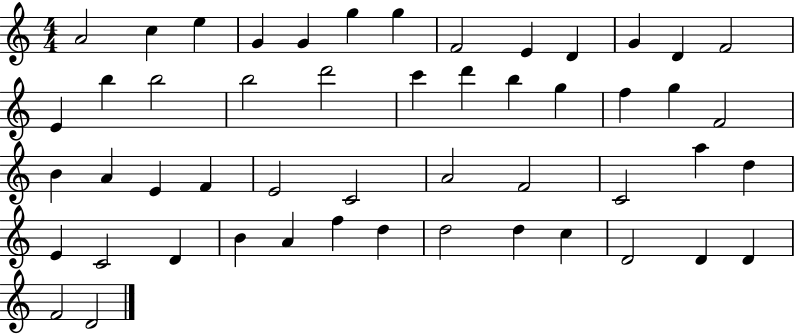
A4/h C5/q E5/q G4/q G4/q G5/q G5/q F4/h E4/q D4/q G4/q D4/q F4/h E4/q B5/q B5/h B5/h D6/h C6/q D6/q B5/q G5/q F5/q G5/q F4/h B4/q A4/q E4/q F4/q E4/h C4/h A4/h F4/h C4/h A5/q D5/q E4/q C4/h D4/q B4/q A4/q F5/q D5/q D5/h D5/q C5/q D4/h D4/q D4/q F4/h D4/h